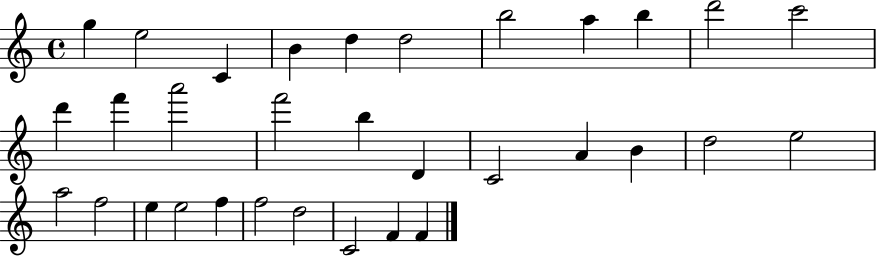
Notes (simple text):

G5/q E5/h C4/q B4/q D5/q D5/h B5/h A5/q B5/q D6/h C6/h D6/q F6/q A6/h F6/h B5/q D4/q C4/h A4/q B4/q D5/h E5/h A5/h F5/h E5/q E5/h F5/q F5/h D5/h C4/h F4/q F4/q